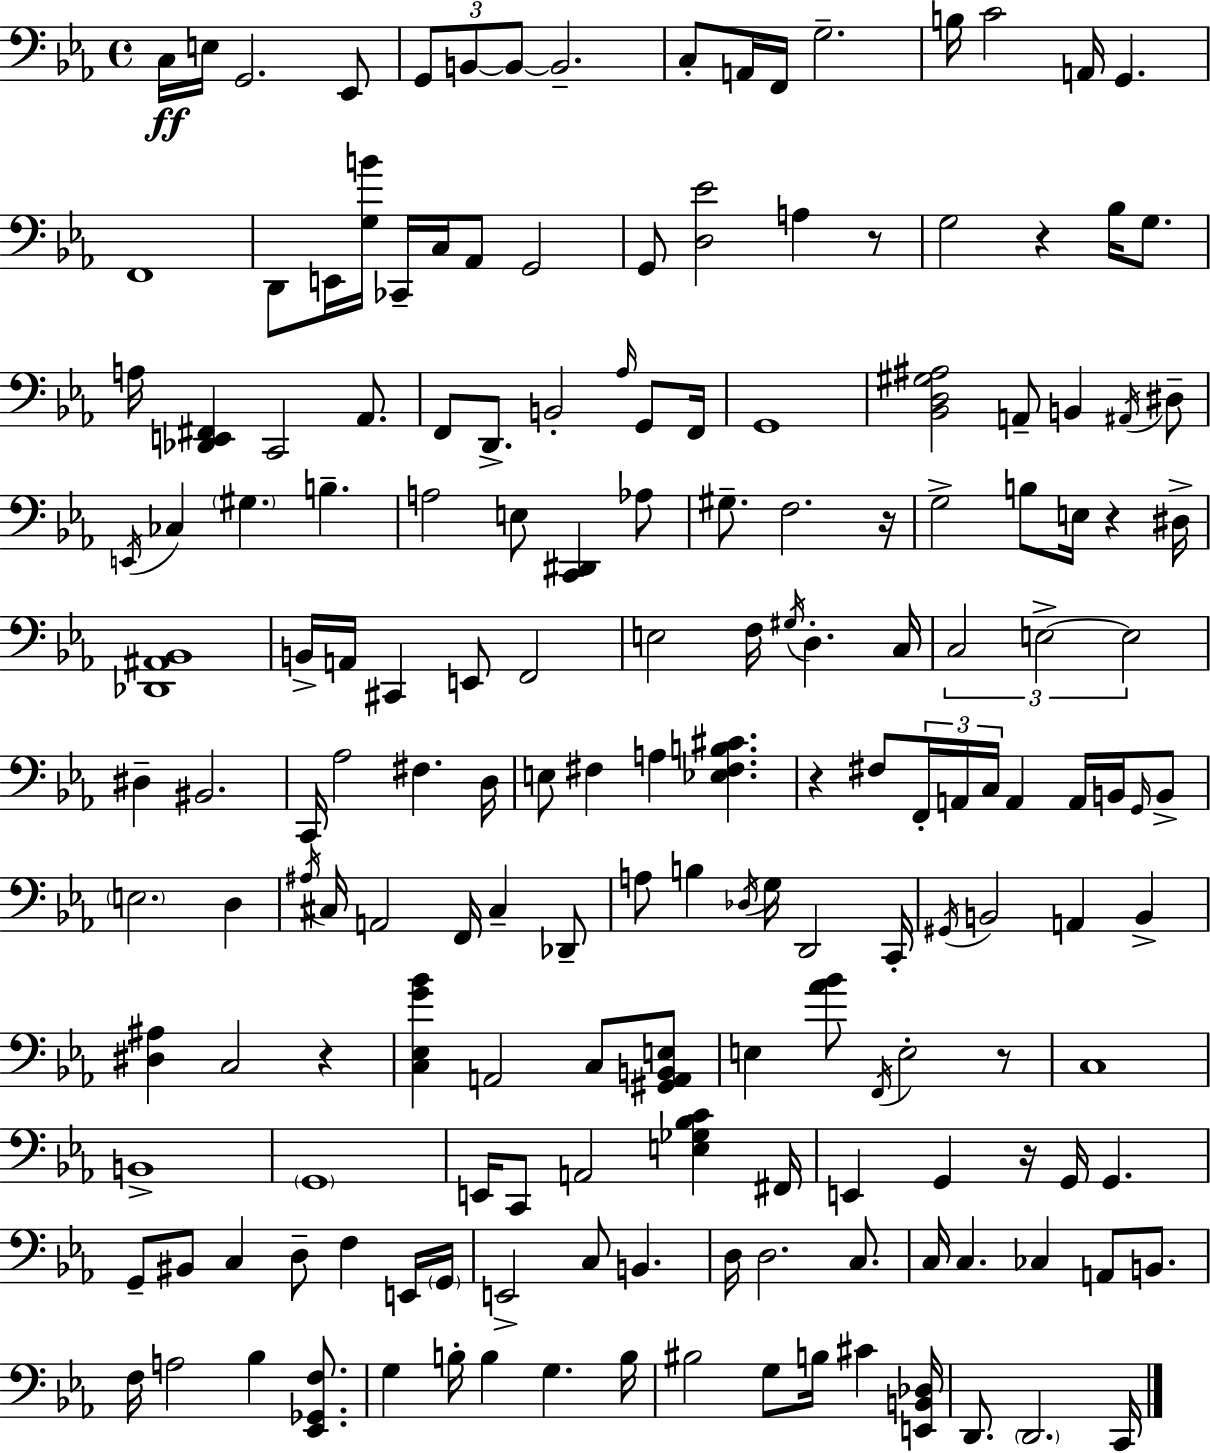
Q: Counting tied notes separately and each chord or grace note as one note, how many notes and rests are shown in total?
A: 176